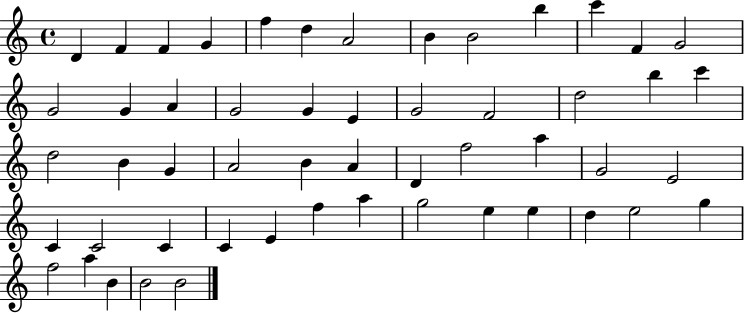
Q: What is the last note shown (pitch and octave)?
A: B4